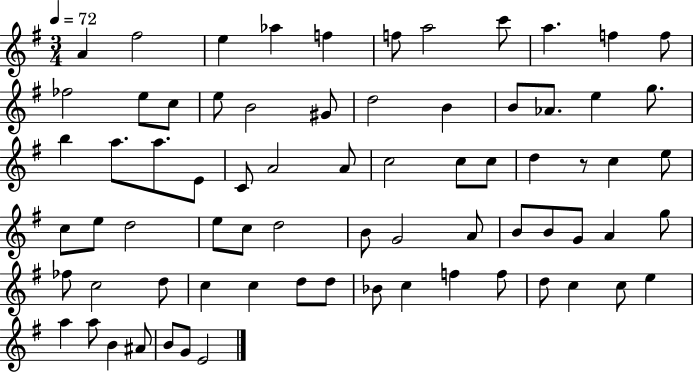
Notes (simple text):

A4/q F#5/h E5/q Ab5/q F5/q F5/e A5/h C6/e A5/q. F5/q F5/e Fb5/h E5/e C5/e E5/e B4/h G#4/e D5/h B4/q B4/e Ab4/e. E5/q G5/e. B5/q A5/e. A5/e. E4/e C4/e A4/h A4/e C5/h C5/e C5/e D5/q R/e C5/q E5/e C5/e E5/e D5/h E5/e C5/e D5/h B4/e G4/h A4/e B4/e B4/e G4/e A4/q G5/e Fb5/e C5/h D5/e C5/q C5/q D5/e D5/e Bb4/e C5/q F5/q F5/e D5/e C5/q C5/e E5/q A5/q A5/e B4/q A#4/e B4/e G4/e E4/h